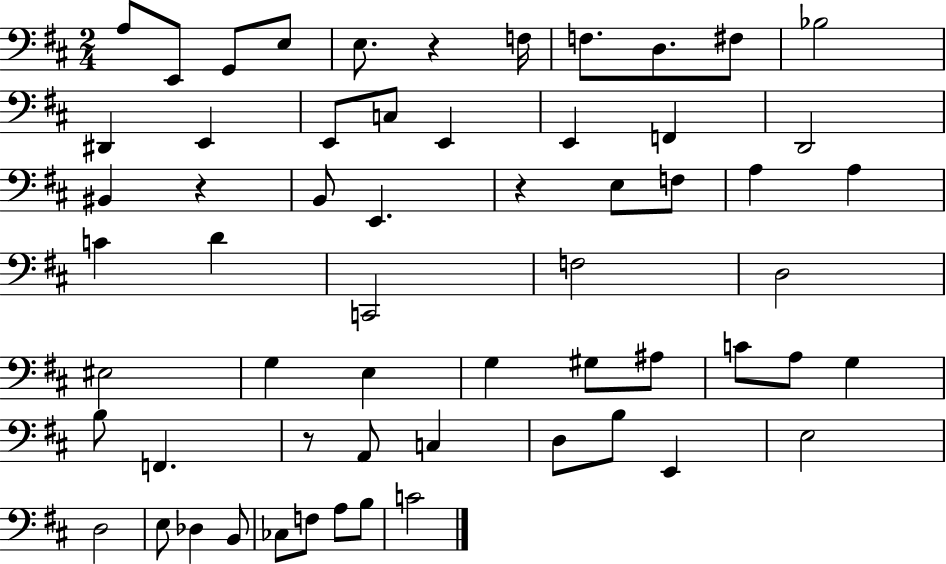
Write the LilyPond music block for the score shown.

{
  \clef bass
  \numericTimeSignature
  \time 2/4
  \key d \major
  a8 e,8 g,8 e8 | e8. r4 f16 | f8. d8. fis8 | bes2 | \break dis,4 e,4 | e,8 c8 e,4 | e,4 f,4 | d,2 | \break bis,4 r4 | b,8 e,4. | r4 e8 f8 | a4 a4 | \break c'4 d'4 | c,2 | f2 | d2 | \break eis2 | g4 e4 | g4 gis8 ais8 | c'8 a8 g4 | \break b8 f,4. | r8 a,8 c4 | d8 b8 e,4 | e2 | \break d2 | e8 des4 b,8 | ces8 f8 a8 b8 | c'2 | \break \bar "|."
}